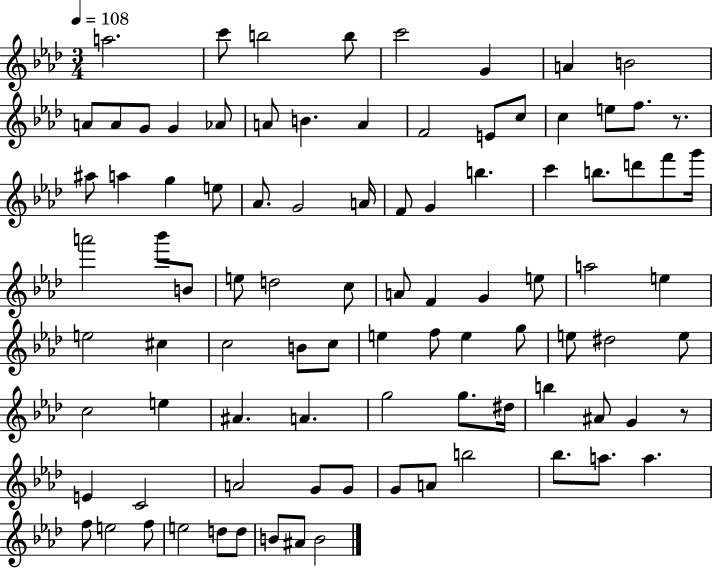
{
  \clef treble
  \numericTimeSignature
  \time 3/4
  \key aes \major
  \tempo 4 = 108
  a''2. | c'''8 b''2 b''8 | c'''2 g'4 | a'4 b'2 | \break a'8 a'8 g'8 g'4 aes'8 | a'8 b'4. a'4 | f'2 e'8 c''8 | c''4 e''8 f''8. r8. | \break ais''8 a''4 g''4 e''8 | aes'8. g'2 a'16 | f'8 g'4 b''4. | c'''4 b''8. d'''8 f'''8 g'''16 | \break a'''2 bes'''8 b'8 | e''8 d''2 c''8 | a'8 f'4 g'4 e''8 | a''2 e''4 | \break e''2 cis''4 | c''2 b'8 c''8 | e''4 f''8 e''4 g''8 | e''8 dis''2 e''8 | \break c''2 e''4 | ais'4. a'4. | g''2 g''8. dis''16 | b''4 ais'8 g'4 r8 | \break e'4 c'2 | a'2 g'8 g'8 | g'8 a'8 b''2 | bes''8. a''8. a''4. | \break f''8 e''2 f''8 | e''2 d''8 d''8 | b'8 ais'8 b'2 | \bar "|."
}